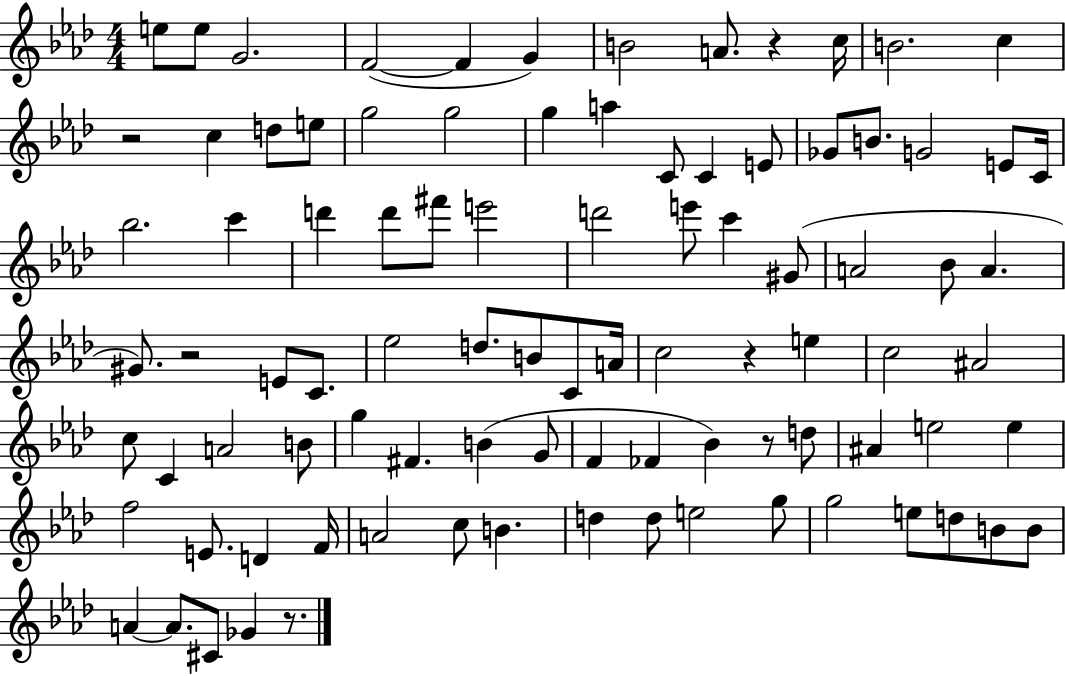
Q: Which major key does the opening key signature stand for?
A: Ab major